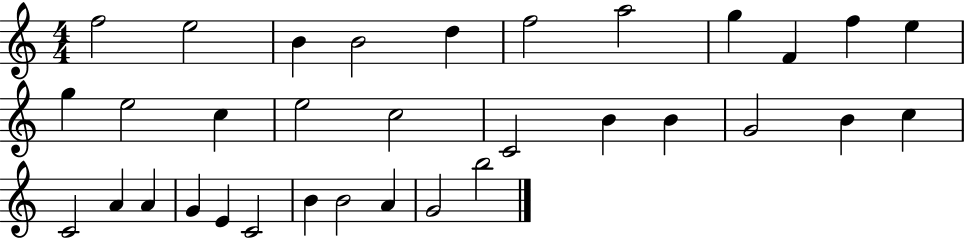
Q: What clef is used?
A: treble